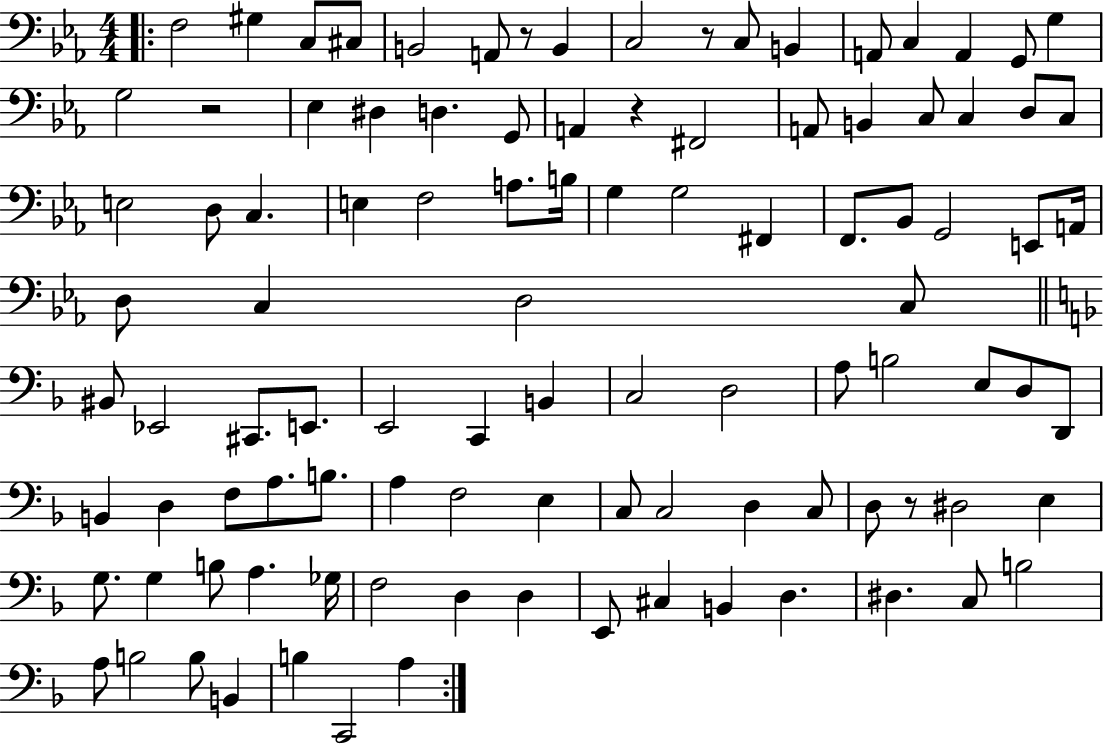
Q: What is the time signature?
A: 4/4